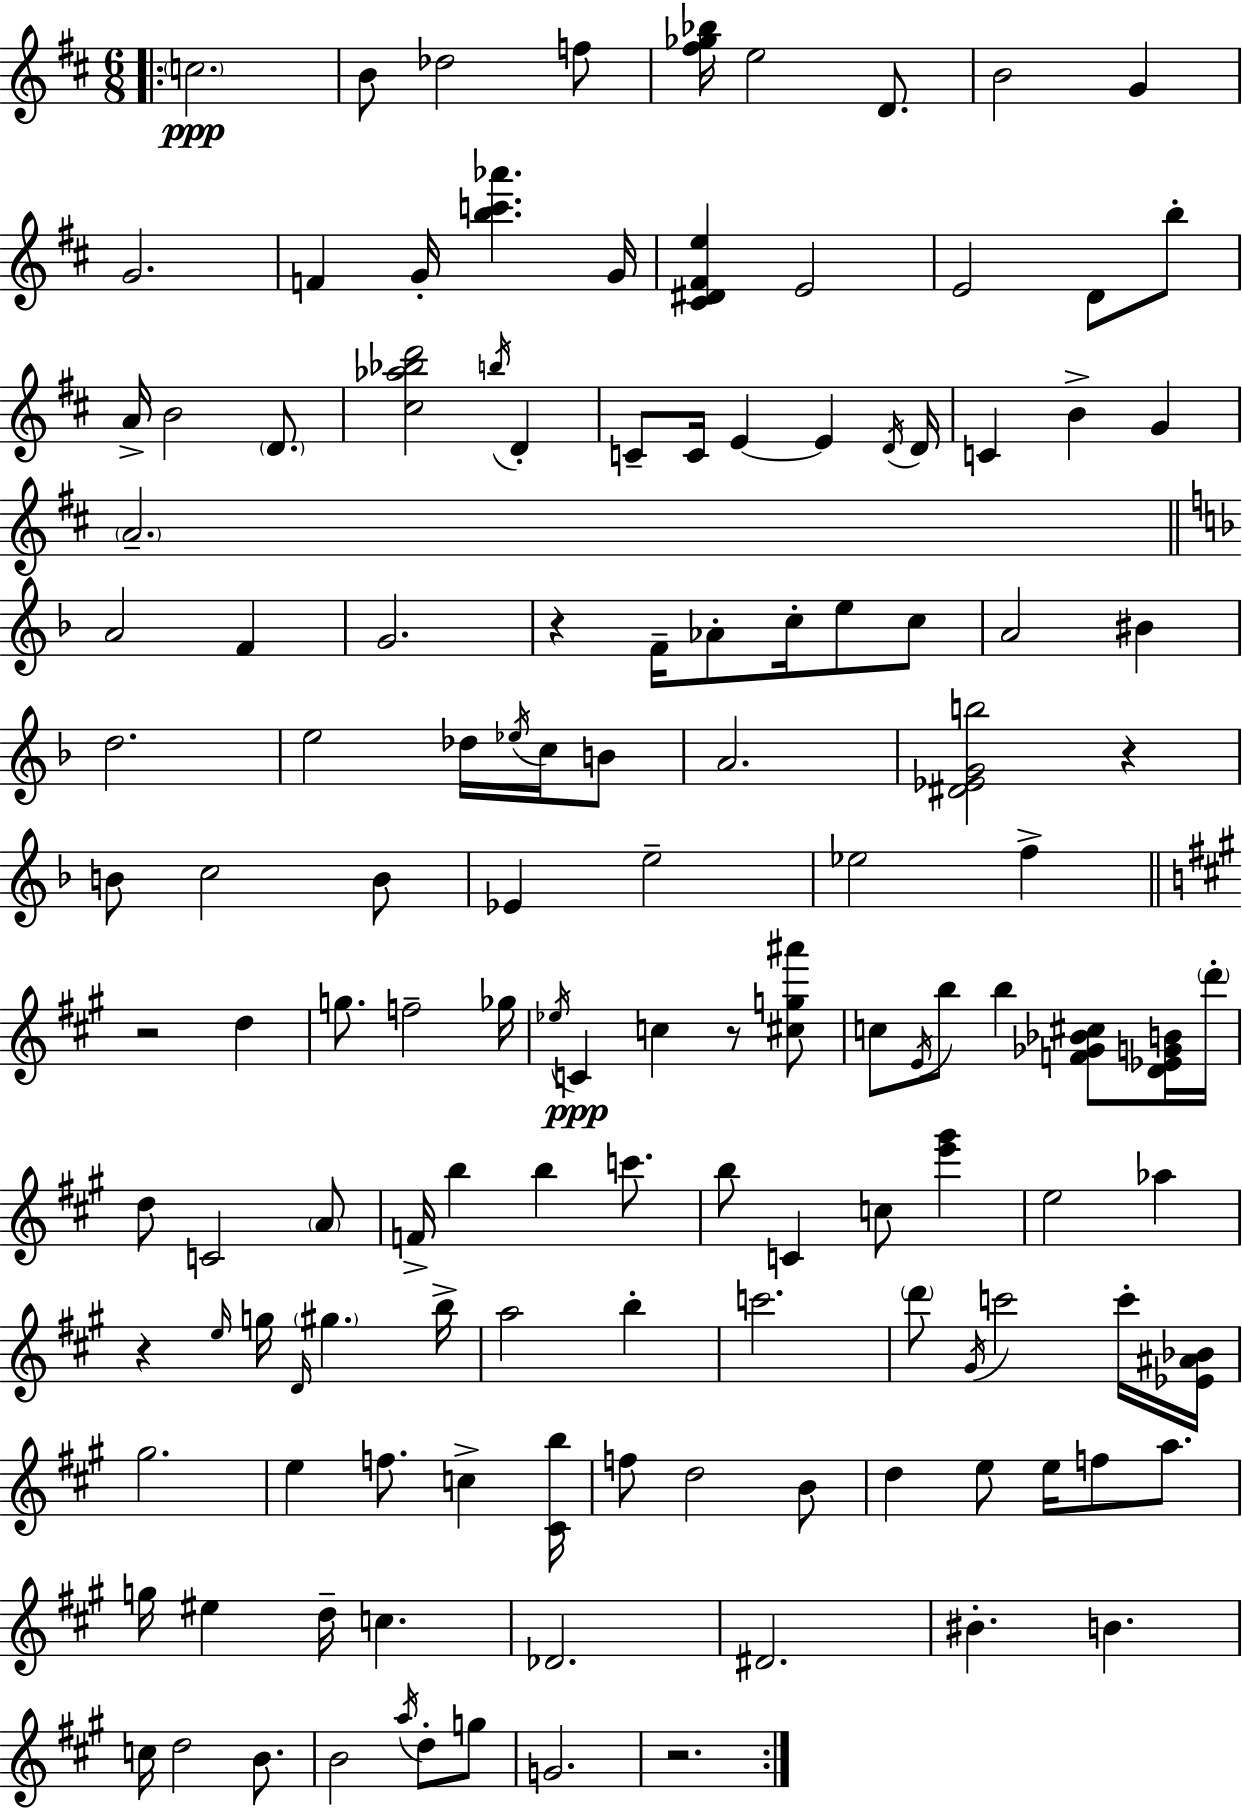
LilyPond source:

{
  \clef treble
  \numericTimeSignature
  \time 6/8
  \key d \major
  \repeat volta 2 { \bar ".|:" \parenthesize c''2.\ppp | b'8 des''2 f''8 | <fis'' ges'' bes''>16 e''2 d'8. | b'2 g'4 | \break g'2. | f'4 g'16-. <b'' c''' aes'''>4. g'16 | <cis' dis' fis' e''>4 e'2 | e'2 d'8 b''8-. | \break a'16-> b'2 \parenthesize d'8. | <cis'' aes'' bes'' d'''>2 \acciaccatura { b''16 } d'4-. | c'8-- c'16 e'4~ e'4 \acciaccatura { d'16 } d'16 | c'4 b'4-> g'4 | \break \parenthesize a'2.-- | \bar "||" \break \key f \major a'2 f'4 | g'2. | r4 f'16-- aes'8-. c''16-. e''8 c''8 | a'2 bis'4 | \break d''2. | e''2 des''16 \acciaccatura { ees''16 } c''16 b'8 | a'2. | <dis' ees' g' b''>2 r4 | \break b'8 c''2 b'8 | ees'4 e''2-- | ees''2 f''4-> | \bar "||" \break \key a \major r2 d''4 | g''8. f''2-- ges''16 | \acciaccatura { ees''16 } c'4\ppp c''4 r8 <cis'' g'' ais'''>8 | c''8 \acciaccatura { e'16 } b''8 b''4 <f' ges' bes' cis''>8 <d' ees' g' b'>16 \parenthesize d'''16-. | \break d''8 c'2 \parenthesize a'8 | f'16-> b''4 b''4 c'''8. | b''8 c'4 c''8 <e''' gis'''>4 | e''2 aes''4 | \break r4 \grace { e''16 } g''16 \grace { d'16 } \parenthesize gis''4. b''16-> | a''2 b''4-. | c'''2. | \parenthesize d'''8 \acciaccatura { gis'16 } c'''2 c'''16-. <ees' ais' bes'>16 | \break gis''2. | e''4 f''8. c''4-> <cis' b''>16 | f''8 d''2 b'8 | d''4 e''8 e''16 f''8 a''8. | \break g''16 eis''4 d''16-- c''4. | des'2. | dis'2. | bis'4.-. b'4. | \break c''16 d''2 b'8. | b'2 \acciaccatura { a''16 } d''8-. g''8 | g'2. | r2. | \break }
}